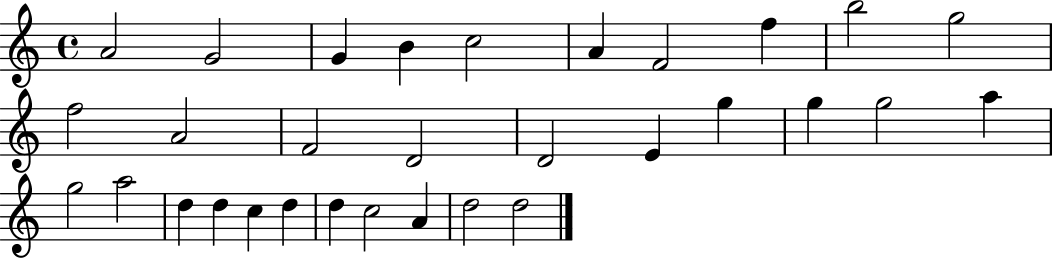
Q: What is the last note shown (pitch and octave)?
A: D5